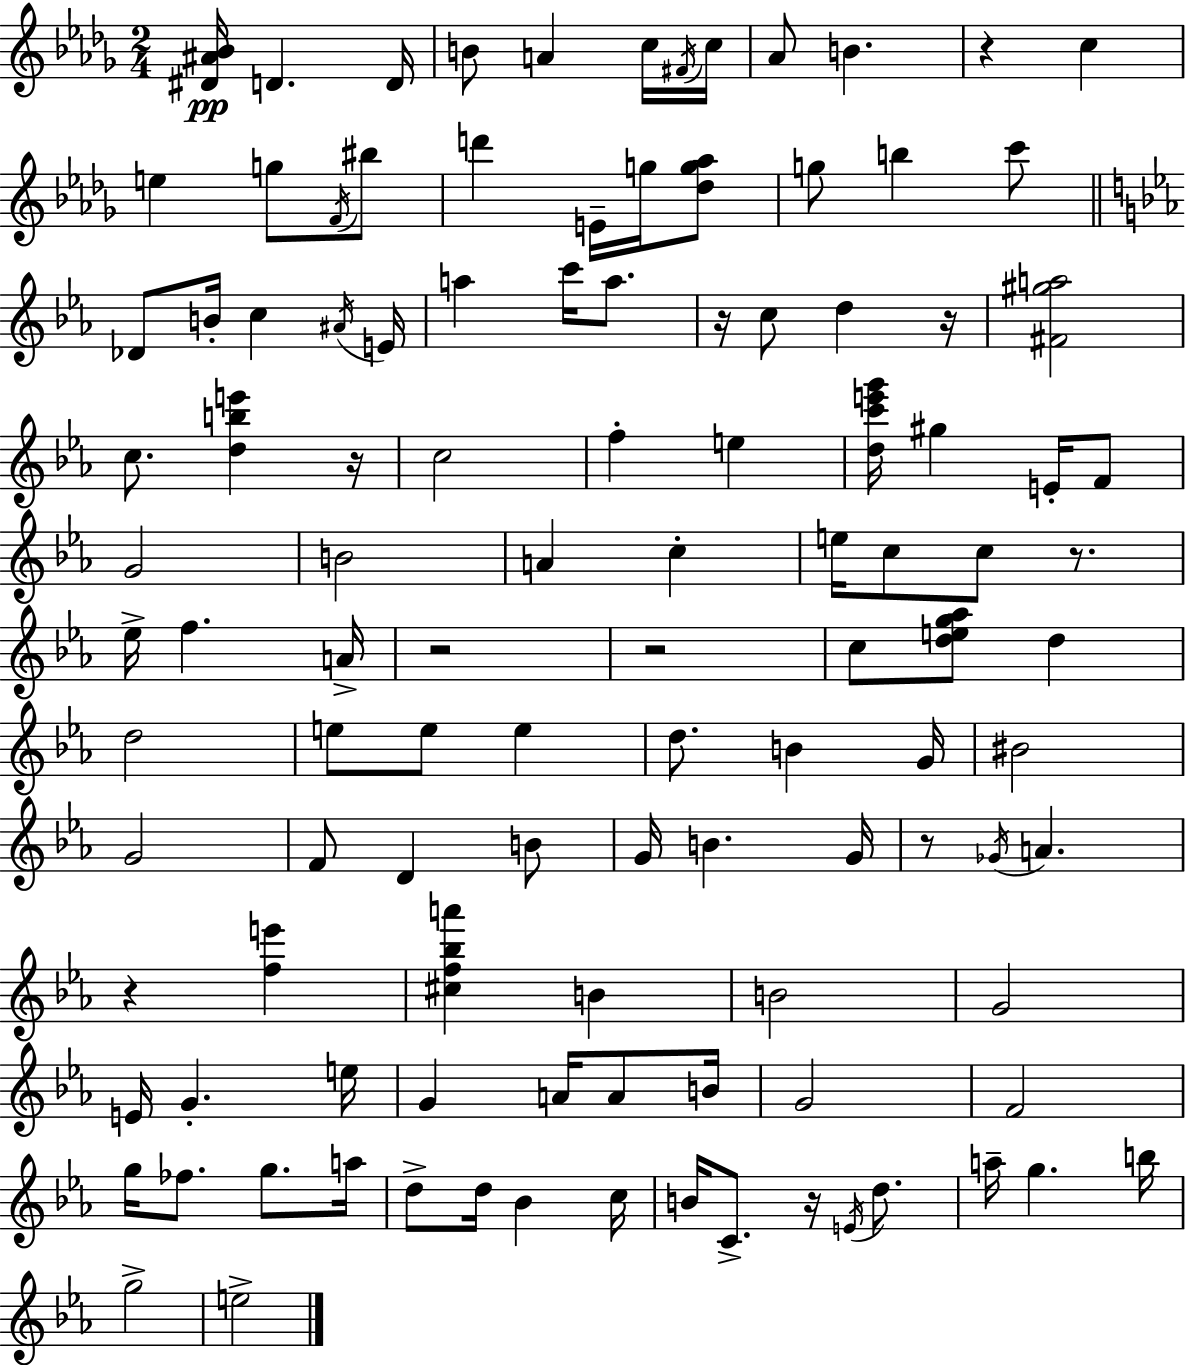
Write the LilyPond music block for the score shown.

{
  \clef treble
  \numericTimeSignature
  \time 2/4
  \key bes \minor
  <dis' ais' bes'>16\pp d'4. d'16 | b'8 a'4 c''16 \acciaccatura { fis'16 } c''16 | aes'8 b'4. | r4 c''4 | \break e''4 g''8 \acciaccatura { f'16 } bis''8 | d'''4 e'16-- g''16 <des'' g'' aes''>8 | g''8 b''4 c'''8 | \bar "||" \break \key c \minor des'8 b'16-. c''4 \acciaccatura { ais'16 } e'16 | a''4 c'''16 a''8. | r16 c''8 d''4 r16 | <fis' gis'' a''>2 | \break c''8. <d'' b'' e'''>4 r16 | c''2 | f''4-. e''4 | <d'' c''' e''' g'''>16 gis''4 e'16-. f'8 | \break g'2 | b'2 | a'4 c''4-. | e''16 c''8 c''8 r8. | \break ees''16-> f''4. a'16-> | r2 | r2 | c''8 <d'' e'' g'' aes''>8 d''4 | \break d''2 | e''8 e''8 e''4 | d''8. b'4 g'16 | bis'2 | \break g'2 | f'8 d'4 b'8 | g'16 b'4. g'16 | r8 \acciaccatura { ges'16 } a'4. | \break r4 <f'' e'''>4 | <cis'' f'' bes'' a'''>4 b'4 | b'2 | g'2 | \break e'16 g'4.-. e''16 | g'4 a'16 a'8 b'16 | g'2 | f'2 | \break g''16 fes''8. g''8. a''16 | d''8-> d''16 bes'4 c''16 | b'16 c'8.-> r16 \acciaccatura { e'16 } d''8. | a''16-- g''4. b''16 | \break g''2-> | e''2-> | \bar "|."
}